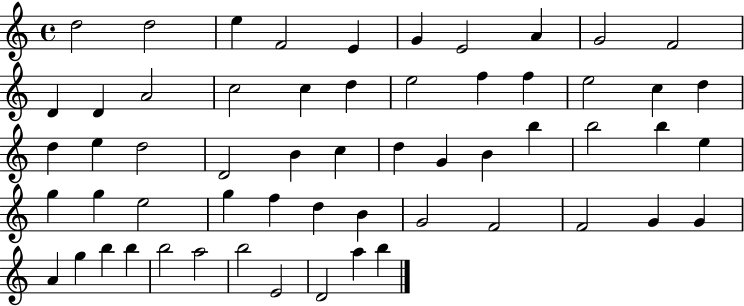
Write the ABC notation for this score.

X:1
T:
M:C
L:1/8
K:C
d4 d4 | e2 F4 E2 | G2 E4 A2 | G4 F4 |
D2 D2 A4 | c4 c2 d2 | e4 f2 f2 | e4 c2 d2 |
d2 e2 d4 | D4 B2 c2 | d2 G2 B2 b2 | b4 b2 e2 |
g2 g2 e4 | g2 f2 d2 B2 | G4 F4 | F4 G2 G2 |
A2 g2 b2 b2 | b4 a4 | b4 E4 | D4 a2 b2 |]